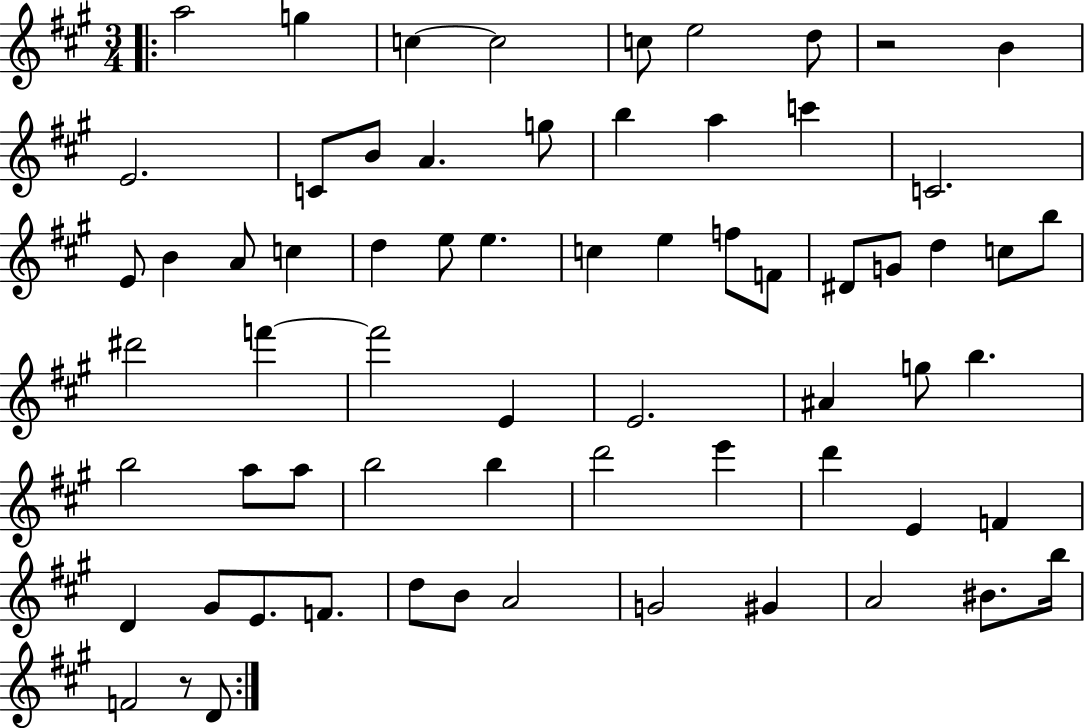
A5/h G5/q C5/q C5/h C5/e E5/h D5/e R/h B4/q E4/h. C4/e B4/e A4/q. G5/e B5/q A5/q C6/q C4/h. E4/e B4/q A4/e C5/q D5/q E5/e E5/q. C5/q E5/q F5/e F4/e D#4/e G4/e D5/q C5/e B5/e D#6/h F6/q F6/h E4/q E4/h. A#4/q G5/e B5/q. B5/h A5/e A5/e B5/h B5/q D6/h E6/q D6/q E4/q F4/q D4/q G#4/e E4/e. F4/e. D5/e B4/e A4/h G4/h G#4/q A4/h B#4/e. B5/s F4/h R/e D4/e